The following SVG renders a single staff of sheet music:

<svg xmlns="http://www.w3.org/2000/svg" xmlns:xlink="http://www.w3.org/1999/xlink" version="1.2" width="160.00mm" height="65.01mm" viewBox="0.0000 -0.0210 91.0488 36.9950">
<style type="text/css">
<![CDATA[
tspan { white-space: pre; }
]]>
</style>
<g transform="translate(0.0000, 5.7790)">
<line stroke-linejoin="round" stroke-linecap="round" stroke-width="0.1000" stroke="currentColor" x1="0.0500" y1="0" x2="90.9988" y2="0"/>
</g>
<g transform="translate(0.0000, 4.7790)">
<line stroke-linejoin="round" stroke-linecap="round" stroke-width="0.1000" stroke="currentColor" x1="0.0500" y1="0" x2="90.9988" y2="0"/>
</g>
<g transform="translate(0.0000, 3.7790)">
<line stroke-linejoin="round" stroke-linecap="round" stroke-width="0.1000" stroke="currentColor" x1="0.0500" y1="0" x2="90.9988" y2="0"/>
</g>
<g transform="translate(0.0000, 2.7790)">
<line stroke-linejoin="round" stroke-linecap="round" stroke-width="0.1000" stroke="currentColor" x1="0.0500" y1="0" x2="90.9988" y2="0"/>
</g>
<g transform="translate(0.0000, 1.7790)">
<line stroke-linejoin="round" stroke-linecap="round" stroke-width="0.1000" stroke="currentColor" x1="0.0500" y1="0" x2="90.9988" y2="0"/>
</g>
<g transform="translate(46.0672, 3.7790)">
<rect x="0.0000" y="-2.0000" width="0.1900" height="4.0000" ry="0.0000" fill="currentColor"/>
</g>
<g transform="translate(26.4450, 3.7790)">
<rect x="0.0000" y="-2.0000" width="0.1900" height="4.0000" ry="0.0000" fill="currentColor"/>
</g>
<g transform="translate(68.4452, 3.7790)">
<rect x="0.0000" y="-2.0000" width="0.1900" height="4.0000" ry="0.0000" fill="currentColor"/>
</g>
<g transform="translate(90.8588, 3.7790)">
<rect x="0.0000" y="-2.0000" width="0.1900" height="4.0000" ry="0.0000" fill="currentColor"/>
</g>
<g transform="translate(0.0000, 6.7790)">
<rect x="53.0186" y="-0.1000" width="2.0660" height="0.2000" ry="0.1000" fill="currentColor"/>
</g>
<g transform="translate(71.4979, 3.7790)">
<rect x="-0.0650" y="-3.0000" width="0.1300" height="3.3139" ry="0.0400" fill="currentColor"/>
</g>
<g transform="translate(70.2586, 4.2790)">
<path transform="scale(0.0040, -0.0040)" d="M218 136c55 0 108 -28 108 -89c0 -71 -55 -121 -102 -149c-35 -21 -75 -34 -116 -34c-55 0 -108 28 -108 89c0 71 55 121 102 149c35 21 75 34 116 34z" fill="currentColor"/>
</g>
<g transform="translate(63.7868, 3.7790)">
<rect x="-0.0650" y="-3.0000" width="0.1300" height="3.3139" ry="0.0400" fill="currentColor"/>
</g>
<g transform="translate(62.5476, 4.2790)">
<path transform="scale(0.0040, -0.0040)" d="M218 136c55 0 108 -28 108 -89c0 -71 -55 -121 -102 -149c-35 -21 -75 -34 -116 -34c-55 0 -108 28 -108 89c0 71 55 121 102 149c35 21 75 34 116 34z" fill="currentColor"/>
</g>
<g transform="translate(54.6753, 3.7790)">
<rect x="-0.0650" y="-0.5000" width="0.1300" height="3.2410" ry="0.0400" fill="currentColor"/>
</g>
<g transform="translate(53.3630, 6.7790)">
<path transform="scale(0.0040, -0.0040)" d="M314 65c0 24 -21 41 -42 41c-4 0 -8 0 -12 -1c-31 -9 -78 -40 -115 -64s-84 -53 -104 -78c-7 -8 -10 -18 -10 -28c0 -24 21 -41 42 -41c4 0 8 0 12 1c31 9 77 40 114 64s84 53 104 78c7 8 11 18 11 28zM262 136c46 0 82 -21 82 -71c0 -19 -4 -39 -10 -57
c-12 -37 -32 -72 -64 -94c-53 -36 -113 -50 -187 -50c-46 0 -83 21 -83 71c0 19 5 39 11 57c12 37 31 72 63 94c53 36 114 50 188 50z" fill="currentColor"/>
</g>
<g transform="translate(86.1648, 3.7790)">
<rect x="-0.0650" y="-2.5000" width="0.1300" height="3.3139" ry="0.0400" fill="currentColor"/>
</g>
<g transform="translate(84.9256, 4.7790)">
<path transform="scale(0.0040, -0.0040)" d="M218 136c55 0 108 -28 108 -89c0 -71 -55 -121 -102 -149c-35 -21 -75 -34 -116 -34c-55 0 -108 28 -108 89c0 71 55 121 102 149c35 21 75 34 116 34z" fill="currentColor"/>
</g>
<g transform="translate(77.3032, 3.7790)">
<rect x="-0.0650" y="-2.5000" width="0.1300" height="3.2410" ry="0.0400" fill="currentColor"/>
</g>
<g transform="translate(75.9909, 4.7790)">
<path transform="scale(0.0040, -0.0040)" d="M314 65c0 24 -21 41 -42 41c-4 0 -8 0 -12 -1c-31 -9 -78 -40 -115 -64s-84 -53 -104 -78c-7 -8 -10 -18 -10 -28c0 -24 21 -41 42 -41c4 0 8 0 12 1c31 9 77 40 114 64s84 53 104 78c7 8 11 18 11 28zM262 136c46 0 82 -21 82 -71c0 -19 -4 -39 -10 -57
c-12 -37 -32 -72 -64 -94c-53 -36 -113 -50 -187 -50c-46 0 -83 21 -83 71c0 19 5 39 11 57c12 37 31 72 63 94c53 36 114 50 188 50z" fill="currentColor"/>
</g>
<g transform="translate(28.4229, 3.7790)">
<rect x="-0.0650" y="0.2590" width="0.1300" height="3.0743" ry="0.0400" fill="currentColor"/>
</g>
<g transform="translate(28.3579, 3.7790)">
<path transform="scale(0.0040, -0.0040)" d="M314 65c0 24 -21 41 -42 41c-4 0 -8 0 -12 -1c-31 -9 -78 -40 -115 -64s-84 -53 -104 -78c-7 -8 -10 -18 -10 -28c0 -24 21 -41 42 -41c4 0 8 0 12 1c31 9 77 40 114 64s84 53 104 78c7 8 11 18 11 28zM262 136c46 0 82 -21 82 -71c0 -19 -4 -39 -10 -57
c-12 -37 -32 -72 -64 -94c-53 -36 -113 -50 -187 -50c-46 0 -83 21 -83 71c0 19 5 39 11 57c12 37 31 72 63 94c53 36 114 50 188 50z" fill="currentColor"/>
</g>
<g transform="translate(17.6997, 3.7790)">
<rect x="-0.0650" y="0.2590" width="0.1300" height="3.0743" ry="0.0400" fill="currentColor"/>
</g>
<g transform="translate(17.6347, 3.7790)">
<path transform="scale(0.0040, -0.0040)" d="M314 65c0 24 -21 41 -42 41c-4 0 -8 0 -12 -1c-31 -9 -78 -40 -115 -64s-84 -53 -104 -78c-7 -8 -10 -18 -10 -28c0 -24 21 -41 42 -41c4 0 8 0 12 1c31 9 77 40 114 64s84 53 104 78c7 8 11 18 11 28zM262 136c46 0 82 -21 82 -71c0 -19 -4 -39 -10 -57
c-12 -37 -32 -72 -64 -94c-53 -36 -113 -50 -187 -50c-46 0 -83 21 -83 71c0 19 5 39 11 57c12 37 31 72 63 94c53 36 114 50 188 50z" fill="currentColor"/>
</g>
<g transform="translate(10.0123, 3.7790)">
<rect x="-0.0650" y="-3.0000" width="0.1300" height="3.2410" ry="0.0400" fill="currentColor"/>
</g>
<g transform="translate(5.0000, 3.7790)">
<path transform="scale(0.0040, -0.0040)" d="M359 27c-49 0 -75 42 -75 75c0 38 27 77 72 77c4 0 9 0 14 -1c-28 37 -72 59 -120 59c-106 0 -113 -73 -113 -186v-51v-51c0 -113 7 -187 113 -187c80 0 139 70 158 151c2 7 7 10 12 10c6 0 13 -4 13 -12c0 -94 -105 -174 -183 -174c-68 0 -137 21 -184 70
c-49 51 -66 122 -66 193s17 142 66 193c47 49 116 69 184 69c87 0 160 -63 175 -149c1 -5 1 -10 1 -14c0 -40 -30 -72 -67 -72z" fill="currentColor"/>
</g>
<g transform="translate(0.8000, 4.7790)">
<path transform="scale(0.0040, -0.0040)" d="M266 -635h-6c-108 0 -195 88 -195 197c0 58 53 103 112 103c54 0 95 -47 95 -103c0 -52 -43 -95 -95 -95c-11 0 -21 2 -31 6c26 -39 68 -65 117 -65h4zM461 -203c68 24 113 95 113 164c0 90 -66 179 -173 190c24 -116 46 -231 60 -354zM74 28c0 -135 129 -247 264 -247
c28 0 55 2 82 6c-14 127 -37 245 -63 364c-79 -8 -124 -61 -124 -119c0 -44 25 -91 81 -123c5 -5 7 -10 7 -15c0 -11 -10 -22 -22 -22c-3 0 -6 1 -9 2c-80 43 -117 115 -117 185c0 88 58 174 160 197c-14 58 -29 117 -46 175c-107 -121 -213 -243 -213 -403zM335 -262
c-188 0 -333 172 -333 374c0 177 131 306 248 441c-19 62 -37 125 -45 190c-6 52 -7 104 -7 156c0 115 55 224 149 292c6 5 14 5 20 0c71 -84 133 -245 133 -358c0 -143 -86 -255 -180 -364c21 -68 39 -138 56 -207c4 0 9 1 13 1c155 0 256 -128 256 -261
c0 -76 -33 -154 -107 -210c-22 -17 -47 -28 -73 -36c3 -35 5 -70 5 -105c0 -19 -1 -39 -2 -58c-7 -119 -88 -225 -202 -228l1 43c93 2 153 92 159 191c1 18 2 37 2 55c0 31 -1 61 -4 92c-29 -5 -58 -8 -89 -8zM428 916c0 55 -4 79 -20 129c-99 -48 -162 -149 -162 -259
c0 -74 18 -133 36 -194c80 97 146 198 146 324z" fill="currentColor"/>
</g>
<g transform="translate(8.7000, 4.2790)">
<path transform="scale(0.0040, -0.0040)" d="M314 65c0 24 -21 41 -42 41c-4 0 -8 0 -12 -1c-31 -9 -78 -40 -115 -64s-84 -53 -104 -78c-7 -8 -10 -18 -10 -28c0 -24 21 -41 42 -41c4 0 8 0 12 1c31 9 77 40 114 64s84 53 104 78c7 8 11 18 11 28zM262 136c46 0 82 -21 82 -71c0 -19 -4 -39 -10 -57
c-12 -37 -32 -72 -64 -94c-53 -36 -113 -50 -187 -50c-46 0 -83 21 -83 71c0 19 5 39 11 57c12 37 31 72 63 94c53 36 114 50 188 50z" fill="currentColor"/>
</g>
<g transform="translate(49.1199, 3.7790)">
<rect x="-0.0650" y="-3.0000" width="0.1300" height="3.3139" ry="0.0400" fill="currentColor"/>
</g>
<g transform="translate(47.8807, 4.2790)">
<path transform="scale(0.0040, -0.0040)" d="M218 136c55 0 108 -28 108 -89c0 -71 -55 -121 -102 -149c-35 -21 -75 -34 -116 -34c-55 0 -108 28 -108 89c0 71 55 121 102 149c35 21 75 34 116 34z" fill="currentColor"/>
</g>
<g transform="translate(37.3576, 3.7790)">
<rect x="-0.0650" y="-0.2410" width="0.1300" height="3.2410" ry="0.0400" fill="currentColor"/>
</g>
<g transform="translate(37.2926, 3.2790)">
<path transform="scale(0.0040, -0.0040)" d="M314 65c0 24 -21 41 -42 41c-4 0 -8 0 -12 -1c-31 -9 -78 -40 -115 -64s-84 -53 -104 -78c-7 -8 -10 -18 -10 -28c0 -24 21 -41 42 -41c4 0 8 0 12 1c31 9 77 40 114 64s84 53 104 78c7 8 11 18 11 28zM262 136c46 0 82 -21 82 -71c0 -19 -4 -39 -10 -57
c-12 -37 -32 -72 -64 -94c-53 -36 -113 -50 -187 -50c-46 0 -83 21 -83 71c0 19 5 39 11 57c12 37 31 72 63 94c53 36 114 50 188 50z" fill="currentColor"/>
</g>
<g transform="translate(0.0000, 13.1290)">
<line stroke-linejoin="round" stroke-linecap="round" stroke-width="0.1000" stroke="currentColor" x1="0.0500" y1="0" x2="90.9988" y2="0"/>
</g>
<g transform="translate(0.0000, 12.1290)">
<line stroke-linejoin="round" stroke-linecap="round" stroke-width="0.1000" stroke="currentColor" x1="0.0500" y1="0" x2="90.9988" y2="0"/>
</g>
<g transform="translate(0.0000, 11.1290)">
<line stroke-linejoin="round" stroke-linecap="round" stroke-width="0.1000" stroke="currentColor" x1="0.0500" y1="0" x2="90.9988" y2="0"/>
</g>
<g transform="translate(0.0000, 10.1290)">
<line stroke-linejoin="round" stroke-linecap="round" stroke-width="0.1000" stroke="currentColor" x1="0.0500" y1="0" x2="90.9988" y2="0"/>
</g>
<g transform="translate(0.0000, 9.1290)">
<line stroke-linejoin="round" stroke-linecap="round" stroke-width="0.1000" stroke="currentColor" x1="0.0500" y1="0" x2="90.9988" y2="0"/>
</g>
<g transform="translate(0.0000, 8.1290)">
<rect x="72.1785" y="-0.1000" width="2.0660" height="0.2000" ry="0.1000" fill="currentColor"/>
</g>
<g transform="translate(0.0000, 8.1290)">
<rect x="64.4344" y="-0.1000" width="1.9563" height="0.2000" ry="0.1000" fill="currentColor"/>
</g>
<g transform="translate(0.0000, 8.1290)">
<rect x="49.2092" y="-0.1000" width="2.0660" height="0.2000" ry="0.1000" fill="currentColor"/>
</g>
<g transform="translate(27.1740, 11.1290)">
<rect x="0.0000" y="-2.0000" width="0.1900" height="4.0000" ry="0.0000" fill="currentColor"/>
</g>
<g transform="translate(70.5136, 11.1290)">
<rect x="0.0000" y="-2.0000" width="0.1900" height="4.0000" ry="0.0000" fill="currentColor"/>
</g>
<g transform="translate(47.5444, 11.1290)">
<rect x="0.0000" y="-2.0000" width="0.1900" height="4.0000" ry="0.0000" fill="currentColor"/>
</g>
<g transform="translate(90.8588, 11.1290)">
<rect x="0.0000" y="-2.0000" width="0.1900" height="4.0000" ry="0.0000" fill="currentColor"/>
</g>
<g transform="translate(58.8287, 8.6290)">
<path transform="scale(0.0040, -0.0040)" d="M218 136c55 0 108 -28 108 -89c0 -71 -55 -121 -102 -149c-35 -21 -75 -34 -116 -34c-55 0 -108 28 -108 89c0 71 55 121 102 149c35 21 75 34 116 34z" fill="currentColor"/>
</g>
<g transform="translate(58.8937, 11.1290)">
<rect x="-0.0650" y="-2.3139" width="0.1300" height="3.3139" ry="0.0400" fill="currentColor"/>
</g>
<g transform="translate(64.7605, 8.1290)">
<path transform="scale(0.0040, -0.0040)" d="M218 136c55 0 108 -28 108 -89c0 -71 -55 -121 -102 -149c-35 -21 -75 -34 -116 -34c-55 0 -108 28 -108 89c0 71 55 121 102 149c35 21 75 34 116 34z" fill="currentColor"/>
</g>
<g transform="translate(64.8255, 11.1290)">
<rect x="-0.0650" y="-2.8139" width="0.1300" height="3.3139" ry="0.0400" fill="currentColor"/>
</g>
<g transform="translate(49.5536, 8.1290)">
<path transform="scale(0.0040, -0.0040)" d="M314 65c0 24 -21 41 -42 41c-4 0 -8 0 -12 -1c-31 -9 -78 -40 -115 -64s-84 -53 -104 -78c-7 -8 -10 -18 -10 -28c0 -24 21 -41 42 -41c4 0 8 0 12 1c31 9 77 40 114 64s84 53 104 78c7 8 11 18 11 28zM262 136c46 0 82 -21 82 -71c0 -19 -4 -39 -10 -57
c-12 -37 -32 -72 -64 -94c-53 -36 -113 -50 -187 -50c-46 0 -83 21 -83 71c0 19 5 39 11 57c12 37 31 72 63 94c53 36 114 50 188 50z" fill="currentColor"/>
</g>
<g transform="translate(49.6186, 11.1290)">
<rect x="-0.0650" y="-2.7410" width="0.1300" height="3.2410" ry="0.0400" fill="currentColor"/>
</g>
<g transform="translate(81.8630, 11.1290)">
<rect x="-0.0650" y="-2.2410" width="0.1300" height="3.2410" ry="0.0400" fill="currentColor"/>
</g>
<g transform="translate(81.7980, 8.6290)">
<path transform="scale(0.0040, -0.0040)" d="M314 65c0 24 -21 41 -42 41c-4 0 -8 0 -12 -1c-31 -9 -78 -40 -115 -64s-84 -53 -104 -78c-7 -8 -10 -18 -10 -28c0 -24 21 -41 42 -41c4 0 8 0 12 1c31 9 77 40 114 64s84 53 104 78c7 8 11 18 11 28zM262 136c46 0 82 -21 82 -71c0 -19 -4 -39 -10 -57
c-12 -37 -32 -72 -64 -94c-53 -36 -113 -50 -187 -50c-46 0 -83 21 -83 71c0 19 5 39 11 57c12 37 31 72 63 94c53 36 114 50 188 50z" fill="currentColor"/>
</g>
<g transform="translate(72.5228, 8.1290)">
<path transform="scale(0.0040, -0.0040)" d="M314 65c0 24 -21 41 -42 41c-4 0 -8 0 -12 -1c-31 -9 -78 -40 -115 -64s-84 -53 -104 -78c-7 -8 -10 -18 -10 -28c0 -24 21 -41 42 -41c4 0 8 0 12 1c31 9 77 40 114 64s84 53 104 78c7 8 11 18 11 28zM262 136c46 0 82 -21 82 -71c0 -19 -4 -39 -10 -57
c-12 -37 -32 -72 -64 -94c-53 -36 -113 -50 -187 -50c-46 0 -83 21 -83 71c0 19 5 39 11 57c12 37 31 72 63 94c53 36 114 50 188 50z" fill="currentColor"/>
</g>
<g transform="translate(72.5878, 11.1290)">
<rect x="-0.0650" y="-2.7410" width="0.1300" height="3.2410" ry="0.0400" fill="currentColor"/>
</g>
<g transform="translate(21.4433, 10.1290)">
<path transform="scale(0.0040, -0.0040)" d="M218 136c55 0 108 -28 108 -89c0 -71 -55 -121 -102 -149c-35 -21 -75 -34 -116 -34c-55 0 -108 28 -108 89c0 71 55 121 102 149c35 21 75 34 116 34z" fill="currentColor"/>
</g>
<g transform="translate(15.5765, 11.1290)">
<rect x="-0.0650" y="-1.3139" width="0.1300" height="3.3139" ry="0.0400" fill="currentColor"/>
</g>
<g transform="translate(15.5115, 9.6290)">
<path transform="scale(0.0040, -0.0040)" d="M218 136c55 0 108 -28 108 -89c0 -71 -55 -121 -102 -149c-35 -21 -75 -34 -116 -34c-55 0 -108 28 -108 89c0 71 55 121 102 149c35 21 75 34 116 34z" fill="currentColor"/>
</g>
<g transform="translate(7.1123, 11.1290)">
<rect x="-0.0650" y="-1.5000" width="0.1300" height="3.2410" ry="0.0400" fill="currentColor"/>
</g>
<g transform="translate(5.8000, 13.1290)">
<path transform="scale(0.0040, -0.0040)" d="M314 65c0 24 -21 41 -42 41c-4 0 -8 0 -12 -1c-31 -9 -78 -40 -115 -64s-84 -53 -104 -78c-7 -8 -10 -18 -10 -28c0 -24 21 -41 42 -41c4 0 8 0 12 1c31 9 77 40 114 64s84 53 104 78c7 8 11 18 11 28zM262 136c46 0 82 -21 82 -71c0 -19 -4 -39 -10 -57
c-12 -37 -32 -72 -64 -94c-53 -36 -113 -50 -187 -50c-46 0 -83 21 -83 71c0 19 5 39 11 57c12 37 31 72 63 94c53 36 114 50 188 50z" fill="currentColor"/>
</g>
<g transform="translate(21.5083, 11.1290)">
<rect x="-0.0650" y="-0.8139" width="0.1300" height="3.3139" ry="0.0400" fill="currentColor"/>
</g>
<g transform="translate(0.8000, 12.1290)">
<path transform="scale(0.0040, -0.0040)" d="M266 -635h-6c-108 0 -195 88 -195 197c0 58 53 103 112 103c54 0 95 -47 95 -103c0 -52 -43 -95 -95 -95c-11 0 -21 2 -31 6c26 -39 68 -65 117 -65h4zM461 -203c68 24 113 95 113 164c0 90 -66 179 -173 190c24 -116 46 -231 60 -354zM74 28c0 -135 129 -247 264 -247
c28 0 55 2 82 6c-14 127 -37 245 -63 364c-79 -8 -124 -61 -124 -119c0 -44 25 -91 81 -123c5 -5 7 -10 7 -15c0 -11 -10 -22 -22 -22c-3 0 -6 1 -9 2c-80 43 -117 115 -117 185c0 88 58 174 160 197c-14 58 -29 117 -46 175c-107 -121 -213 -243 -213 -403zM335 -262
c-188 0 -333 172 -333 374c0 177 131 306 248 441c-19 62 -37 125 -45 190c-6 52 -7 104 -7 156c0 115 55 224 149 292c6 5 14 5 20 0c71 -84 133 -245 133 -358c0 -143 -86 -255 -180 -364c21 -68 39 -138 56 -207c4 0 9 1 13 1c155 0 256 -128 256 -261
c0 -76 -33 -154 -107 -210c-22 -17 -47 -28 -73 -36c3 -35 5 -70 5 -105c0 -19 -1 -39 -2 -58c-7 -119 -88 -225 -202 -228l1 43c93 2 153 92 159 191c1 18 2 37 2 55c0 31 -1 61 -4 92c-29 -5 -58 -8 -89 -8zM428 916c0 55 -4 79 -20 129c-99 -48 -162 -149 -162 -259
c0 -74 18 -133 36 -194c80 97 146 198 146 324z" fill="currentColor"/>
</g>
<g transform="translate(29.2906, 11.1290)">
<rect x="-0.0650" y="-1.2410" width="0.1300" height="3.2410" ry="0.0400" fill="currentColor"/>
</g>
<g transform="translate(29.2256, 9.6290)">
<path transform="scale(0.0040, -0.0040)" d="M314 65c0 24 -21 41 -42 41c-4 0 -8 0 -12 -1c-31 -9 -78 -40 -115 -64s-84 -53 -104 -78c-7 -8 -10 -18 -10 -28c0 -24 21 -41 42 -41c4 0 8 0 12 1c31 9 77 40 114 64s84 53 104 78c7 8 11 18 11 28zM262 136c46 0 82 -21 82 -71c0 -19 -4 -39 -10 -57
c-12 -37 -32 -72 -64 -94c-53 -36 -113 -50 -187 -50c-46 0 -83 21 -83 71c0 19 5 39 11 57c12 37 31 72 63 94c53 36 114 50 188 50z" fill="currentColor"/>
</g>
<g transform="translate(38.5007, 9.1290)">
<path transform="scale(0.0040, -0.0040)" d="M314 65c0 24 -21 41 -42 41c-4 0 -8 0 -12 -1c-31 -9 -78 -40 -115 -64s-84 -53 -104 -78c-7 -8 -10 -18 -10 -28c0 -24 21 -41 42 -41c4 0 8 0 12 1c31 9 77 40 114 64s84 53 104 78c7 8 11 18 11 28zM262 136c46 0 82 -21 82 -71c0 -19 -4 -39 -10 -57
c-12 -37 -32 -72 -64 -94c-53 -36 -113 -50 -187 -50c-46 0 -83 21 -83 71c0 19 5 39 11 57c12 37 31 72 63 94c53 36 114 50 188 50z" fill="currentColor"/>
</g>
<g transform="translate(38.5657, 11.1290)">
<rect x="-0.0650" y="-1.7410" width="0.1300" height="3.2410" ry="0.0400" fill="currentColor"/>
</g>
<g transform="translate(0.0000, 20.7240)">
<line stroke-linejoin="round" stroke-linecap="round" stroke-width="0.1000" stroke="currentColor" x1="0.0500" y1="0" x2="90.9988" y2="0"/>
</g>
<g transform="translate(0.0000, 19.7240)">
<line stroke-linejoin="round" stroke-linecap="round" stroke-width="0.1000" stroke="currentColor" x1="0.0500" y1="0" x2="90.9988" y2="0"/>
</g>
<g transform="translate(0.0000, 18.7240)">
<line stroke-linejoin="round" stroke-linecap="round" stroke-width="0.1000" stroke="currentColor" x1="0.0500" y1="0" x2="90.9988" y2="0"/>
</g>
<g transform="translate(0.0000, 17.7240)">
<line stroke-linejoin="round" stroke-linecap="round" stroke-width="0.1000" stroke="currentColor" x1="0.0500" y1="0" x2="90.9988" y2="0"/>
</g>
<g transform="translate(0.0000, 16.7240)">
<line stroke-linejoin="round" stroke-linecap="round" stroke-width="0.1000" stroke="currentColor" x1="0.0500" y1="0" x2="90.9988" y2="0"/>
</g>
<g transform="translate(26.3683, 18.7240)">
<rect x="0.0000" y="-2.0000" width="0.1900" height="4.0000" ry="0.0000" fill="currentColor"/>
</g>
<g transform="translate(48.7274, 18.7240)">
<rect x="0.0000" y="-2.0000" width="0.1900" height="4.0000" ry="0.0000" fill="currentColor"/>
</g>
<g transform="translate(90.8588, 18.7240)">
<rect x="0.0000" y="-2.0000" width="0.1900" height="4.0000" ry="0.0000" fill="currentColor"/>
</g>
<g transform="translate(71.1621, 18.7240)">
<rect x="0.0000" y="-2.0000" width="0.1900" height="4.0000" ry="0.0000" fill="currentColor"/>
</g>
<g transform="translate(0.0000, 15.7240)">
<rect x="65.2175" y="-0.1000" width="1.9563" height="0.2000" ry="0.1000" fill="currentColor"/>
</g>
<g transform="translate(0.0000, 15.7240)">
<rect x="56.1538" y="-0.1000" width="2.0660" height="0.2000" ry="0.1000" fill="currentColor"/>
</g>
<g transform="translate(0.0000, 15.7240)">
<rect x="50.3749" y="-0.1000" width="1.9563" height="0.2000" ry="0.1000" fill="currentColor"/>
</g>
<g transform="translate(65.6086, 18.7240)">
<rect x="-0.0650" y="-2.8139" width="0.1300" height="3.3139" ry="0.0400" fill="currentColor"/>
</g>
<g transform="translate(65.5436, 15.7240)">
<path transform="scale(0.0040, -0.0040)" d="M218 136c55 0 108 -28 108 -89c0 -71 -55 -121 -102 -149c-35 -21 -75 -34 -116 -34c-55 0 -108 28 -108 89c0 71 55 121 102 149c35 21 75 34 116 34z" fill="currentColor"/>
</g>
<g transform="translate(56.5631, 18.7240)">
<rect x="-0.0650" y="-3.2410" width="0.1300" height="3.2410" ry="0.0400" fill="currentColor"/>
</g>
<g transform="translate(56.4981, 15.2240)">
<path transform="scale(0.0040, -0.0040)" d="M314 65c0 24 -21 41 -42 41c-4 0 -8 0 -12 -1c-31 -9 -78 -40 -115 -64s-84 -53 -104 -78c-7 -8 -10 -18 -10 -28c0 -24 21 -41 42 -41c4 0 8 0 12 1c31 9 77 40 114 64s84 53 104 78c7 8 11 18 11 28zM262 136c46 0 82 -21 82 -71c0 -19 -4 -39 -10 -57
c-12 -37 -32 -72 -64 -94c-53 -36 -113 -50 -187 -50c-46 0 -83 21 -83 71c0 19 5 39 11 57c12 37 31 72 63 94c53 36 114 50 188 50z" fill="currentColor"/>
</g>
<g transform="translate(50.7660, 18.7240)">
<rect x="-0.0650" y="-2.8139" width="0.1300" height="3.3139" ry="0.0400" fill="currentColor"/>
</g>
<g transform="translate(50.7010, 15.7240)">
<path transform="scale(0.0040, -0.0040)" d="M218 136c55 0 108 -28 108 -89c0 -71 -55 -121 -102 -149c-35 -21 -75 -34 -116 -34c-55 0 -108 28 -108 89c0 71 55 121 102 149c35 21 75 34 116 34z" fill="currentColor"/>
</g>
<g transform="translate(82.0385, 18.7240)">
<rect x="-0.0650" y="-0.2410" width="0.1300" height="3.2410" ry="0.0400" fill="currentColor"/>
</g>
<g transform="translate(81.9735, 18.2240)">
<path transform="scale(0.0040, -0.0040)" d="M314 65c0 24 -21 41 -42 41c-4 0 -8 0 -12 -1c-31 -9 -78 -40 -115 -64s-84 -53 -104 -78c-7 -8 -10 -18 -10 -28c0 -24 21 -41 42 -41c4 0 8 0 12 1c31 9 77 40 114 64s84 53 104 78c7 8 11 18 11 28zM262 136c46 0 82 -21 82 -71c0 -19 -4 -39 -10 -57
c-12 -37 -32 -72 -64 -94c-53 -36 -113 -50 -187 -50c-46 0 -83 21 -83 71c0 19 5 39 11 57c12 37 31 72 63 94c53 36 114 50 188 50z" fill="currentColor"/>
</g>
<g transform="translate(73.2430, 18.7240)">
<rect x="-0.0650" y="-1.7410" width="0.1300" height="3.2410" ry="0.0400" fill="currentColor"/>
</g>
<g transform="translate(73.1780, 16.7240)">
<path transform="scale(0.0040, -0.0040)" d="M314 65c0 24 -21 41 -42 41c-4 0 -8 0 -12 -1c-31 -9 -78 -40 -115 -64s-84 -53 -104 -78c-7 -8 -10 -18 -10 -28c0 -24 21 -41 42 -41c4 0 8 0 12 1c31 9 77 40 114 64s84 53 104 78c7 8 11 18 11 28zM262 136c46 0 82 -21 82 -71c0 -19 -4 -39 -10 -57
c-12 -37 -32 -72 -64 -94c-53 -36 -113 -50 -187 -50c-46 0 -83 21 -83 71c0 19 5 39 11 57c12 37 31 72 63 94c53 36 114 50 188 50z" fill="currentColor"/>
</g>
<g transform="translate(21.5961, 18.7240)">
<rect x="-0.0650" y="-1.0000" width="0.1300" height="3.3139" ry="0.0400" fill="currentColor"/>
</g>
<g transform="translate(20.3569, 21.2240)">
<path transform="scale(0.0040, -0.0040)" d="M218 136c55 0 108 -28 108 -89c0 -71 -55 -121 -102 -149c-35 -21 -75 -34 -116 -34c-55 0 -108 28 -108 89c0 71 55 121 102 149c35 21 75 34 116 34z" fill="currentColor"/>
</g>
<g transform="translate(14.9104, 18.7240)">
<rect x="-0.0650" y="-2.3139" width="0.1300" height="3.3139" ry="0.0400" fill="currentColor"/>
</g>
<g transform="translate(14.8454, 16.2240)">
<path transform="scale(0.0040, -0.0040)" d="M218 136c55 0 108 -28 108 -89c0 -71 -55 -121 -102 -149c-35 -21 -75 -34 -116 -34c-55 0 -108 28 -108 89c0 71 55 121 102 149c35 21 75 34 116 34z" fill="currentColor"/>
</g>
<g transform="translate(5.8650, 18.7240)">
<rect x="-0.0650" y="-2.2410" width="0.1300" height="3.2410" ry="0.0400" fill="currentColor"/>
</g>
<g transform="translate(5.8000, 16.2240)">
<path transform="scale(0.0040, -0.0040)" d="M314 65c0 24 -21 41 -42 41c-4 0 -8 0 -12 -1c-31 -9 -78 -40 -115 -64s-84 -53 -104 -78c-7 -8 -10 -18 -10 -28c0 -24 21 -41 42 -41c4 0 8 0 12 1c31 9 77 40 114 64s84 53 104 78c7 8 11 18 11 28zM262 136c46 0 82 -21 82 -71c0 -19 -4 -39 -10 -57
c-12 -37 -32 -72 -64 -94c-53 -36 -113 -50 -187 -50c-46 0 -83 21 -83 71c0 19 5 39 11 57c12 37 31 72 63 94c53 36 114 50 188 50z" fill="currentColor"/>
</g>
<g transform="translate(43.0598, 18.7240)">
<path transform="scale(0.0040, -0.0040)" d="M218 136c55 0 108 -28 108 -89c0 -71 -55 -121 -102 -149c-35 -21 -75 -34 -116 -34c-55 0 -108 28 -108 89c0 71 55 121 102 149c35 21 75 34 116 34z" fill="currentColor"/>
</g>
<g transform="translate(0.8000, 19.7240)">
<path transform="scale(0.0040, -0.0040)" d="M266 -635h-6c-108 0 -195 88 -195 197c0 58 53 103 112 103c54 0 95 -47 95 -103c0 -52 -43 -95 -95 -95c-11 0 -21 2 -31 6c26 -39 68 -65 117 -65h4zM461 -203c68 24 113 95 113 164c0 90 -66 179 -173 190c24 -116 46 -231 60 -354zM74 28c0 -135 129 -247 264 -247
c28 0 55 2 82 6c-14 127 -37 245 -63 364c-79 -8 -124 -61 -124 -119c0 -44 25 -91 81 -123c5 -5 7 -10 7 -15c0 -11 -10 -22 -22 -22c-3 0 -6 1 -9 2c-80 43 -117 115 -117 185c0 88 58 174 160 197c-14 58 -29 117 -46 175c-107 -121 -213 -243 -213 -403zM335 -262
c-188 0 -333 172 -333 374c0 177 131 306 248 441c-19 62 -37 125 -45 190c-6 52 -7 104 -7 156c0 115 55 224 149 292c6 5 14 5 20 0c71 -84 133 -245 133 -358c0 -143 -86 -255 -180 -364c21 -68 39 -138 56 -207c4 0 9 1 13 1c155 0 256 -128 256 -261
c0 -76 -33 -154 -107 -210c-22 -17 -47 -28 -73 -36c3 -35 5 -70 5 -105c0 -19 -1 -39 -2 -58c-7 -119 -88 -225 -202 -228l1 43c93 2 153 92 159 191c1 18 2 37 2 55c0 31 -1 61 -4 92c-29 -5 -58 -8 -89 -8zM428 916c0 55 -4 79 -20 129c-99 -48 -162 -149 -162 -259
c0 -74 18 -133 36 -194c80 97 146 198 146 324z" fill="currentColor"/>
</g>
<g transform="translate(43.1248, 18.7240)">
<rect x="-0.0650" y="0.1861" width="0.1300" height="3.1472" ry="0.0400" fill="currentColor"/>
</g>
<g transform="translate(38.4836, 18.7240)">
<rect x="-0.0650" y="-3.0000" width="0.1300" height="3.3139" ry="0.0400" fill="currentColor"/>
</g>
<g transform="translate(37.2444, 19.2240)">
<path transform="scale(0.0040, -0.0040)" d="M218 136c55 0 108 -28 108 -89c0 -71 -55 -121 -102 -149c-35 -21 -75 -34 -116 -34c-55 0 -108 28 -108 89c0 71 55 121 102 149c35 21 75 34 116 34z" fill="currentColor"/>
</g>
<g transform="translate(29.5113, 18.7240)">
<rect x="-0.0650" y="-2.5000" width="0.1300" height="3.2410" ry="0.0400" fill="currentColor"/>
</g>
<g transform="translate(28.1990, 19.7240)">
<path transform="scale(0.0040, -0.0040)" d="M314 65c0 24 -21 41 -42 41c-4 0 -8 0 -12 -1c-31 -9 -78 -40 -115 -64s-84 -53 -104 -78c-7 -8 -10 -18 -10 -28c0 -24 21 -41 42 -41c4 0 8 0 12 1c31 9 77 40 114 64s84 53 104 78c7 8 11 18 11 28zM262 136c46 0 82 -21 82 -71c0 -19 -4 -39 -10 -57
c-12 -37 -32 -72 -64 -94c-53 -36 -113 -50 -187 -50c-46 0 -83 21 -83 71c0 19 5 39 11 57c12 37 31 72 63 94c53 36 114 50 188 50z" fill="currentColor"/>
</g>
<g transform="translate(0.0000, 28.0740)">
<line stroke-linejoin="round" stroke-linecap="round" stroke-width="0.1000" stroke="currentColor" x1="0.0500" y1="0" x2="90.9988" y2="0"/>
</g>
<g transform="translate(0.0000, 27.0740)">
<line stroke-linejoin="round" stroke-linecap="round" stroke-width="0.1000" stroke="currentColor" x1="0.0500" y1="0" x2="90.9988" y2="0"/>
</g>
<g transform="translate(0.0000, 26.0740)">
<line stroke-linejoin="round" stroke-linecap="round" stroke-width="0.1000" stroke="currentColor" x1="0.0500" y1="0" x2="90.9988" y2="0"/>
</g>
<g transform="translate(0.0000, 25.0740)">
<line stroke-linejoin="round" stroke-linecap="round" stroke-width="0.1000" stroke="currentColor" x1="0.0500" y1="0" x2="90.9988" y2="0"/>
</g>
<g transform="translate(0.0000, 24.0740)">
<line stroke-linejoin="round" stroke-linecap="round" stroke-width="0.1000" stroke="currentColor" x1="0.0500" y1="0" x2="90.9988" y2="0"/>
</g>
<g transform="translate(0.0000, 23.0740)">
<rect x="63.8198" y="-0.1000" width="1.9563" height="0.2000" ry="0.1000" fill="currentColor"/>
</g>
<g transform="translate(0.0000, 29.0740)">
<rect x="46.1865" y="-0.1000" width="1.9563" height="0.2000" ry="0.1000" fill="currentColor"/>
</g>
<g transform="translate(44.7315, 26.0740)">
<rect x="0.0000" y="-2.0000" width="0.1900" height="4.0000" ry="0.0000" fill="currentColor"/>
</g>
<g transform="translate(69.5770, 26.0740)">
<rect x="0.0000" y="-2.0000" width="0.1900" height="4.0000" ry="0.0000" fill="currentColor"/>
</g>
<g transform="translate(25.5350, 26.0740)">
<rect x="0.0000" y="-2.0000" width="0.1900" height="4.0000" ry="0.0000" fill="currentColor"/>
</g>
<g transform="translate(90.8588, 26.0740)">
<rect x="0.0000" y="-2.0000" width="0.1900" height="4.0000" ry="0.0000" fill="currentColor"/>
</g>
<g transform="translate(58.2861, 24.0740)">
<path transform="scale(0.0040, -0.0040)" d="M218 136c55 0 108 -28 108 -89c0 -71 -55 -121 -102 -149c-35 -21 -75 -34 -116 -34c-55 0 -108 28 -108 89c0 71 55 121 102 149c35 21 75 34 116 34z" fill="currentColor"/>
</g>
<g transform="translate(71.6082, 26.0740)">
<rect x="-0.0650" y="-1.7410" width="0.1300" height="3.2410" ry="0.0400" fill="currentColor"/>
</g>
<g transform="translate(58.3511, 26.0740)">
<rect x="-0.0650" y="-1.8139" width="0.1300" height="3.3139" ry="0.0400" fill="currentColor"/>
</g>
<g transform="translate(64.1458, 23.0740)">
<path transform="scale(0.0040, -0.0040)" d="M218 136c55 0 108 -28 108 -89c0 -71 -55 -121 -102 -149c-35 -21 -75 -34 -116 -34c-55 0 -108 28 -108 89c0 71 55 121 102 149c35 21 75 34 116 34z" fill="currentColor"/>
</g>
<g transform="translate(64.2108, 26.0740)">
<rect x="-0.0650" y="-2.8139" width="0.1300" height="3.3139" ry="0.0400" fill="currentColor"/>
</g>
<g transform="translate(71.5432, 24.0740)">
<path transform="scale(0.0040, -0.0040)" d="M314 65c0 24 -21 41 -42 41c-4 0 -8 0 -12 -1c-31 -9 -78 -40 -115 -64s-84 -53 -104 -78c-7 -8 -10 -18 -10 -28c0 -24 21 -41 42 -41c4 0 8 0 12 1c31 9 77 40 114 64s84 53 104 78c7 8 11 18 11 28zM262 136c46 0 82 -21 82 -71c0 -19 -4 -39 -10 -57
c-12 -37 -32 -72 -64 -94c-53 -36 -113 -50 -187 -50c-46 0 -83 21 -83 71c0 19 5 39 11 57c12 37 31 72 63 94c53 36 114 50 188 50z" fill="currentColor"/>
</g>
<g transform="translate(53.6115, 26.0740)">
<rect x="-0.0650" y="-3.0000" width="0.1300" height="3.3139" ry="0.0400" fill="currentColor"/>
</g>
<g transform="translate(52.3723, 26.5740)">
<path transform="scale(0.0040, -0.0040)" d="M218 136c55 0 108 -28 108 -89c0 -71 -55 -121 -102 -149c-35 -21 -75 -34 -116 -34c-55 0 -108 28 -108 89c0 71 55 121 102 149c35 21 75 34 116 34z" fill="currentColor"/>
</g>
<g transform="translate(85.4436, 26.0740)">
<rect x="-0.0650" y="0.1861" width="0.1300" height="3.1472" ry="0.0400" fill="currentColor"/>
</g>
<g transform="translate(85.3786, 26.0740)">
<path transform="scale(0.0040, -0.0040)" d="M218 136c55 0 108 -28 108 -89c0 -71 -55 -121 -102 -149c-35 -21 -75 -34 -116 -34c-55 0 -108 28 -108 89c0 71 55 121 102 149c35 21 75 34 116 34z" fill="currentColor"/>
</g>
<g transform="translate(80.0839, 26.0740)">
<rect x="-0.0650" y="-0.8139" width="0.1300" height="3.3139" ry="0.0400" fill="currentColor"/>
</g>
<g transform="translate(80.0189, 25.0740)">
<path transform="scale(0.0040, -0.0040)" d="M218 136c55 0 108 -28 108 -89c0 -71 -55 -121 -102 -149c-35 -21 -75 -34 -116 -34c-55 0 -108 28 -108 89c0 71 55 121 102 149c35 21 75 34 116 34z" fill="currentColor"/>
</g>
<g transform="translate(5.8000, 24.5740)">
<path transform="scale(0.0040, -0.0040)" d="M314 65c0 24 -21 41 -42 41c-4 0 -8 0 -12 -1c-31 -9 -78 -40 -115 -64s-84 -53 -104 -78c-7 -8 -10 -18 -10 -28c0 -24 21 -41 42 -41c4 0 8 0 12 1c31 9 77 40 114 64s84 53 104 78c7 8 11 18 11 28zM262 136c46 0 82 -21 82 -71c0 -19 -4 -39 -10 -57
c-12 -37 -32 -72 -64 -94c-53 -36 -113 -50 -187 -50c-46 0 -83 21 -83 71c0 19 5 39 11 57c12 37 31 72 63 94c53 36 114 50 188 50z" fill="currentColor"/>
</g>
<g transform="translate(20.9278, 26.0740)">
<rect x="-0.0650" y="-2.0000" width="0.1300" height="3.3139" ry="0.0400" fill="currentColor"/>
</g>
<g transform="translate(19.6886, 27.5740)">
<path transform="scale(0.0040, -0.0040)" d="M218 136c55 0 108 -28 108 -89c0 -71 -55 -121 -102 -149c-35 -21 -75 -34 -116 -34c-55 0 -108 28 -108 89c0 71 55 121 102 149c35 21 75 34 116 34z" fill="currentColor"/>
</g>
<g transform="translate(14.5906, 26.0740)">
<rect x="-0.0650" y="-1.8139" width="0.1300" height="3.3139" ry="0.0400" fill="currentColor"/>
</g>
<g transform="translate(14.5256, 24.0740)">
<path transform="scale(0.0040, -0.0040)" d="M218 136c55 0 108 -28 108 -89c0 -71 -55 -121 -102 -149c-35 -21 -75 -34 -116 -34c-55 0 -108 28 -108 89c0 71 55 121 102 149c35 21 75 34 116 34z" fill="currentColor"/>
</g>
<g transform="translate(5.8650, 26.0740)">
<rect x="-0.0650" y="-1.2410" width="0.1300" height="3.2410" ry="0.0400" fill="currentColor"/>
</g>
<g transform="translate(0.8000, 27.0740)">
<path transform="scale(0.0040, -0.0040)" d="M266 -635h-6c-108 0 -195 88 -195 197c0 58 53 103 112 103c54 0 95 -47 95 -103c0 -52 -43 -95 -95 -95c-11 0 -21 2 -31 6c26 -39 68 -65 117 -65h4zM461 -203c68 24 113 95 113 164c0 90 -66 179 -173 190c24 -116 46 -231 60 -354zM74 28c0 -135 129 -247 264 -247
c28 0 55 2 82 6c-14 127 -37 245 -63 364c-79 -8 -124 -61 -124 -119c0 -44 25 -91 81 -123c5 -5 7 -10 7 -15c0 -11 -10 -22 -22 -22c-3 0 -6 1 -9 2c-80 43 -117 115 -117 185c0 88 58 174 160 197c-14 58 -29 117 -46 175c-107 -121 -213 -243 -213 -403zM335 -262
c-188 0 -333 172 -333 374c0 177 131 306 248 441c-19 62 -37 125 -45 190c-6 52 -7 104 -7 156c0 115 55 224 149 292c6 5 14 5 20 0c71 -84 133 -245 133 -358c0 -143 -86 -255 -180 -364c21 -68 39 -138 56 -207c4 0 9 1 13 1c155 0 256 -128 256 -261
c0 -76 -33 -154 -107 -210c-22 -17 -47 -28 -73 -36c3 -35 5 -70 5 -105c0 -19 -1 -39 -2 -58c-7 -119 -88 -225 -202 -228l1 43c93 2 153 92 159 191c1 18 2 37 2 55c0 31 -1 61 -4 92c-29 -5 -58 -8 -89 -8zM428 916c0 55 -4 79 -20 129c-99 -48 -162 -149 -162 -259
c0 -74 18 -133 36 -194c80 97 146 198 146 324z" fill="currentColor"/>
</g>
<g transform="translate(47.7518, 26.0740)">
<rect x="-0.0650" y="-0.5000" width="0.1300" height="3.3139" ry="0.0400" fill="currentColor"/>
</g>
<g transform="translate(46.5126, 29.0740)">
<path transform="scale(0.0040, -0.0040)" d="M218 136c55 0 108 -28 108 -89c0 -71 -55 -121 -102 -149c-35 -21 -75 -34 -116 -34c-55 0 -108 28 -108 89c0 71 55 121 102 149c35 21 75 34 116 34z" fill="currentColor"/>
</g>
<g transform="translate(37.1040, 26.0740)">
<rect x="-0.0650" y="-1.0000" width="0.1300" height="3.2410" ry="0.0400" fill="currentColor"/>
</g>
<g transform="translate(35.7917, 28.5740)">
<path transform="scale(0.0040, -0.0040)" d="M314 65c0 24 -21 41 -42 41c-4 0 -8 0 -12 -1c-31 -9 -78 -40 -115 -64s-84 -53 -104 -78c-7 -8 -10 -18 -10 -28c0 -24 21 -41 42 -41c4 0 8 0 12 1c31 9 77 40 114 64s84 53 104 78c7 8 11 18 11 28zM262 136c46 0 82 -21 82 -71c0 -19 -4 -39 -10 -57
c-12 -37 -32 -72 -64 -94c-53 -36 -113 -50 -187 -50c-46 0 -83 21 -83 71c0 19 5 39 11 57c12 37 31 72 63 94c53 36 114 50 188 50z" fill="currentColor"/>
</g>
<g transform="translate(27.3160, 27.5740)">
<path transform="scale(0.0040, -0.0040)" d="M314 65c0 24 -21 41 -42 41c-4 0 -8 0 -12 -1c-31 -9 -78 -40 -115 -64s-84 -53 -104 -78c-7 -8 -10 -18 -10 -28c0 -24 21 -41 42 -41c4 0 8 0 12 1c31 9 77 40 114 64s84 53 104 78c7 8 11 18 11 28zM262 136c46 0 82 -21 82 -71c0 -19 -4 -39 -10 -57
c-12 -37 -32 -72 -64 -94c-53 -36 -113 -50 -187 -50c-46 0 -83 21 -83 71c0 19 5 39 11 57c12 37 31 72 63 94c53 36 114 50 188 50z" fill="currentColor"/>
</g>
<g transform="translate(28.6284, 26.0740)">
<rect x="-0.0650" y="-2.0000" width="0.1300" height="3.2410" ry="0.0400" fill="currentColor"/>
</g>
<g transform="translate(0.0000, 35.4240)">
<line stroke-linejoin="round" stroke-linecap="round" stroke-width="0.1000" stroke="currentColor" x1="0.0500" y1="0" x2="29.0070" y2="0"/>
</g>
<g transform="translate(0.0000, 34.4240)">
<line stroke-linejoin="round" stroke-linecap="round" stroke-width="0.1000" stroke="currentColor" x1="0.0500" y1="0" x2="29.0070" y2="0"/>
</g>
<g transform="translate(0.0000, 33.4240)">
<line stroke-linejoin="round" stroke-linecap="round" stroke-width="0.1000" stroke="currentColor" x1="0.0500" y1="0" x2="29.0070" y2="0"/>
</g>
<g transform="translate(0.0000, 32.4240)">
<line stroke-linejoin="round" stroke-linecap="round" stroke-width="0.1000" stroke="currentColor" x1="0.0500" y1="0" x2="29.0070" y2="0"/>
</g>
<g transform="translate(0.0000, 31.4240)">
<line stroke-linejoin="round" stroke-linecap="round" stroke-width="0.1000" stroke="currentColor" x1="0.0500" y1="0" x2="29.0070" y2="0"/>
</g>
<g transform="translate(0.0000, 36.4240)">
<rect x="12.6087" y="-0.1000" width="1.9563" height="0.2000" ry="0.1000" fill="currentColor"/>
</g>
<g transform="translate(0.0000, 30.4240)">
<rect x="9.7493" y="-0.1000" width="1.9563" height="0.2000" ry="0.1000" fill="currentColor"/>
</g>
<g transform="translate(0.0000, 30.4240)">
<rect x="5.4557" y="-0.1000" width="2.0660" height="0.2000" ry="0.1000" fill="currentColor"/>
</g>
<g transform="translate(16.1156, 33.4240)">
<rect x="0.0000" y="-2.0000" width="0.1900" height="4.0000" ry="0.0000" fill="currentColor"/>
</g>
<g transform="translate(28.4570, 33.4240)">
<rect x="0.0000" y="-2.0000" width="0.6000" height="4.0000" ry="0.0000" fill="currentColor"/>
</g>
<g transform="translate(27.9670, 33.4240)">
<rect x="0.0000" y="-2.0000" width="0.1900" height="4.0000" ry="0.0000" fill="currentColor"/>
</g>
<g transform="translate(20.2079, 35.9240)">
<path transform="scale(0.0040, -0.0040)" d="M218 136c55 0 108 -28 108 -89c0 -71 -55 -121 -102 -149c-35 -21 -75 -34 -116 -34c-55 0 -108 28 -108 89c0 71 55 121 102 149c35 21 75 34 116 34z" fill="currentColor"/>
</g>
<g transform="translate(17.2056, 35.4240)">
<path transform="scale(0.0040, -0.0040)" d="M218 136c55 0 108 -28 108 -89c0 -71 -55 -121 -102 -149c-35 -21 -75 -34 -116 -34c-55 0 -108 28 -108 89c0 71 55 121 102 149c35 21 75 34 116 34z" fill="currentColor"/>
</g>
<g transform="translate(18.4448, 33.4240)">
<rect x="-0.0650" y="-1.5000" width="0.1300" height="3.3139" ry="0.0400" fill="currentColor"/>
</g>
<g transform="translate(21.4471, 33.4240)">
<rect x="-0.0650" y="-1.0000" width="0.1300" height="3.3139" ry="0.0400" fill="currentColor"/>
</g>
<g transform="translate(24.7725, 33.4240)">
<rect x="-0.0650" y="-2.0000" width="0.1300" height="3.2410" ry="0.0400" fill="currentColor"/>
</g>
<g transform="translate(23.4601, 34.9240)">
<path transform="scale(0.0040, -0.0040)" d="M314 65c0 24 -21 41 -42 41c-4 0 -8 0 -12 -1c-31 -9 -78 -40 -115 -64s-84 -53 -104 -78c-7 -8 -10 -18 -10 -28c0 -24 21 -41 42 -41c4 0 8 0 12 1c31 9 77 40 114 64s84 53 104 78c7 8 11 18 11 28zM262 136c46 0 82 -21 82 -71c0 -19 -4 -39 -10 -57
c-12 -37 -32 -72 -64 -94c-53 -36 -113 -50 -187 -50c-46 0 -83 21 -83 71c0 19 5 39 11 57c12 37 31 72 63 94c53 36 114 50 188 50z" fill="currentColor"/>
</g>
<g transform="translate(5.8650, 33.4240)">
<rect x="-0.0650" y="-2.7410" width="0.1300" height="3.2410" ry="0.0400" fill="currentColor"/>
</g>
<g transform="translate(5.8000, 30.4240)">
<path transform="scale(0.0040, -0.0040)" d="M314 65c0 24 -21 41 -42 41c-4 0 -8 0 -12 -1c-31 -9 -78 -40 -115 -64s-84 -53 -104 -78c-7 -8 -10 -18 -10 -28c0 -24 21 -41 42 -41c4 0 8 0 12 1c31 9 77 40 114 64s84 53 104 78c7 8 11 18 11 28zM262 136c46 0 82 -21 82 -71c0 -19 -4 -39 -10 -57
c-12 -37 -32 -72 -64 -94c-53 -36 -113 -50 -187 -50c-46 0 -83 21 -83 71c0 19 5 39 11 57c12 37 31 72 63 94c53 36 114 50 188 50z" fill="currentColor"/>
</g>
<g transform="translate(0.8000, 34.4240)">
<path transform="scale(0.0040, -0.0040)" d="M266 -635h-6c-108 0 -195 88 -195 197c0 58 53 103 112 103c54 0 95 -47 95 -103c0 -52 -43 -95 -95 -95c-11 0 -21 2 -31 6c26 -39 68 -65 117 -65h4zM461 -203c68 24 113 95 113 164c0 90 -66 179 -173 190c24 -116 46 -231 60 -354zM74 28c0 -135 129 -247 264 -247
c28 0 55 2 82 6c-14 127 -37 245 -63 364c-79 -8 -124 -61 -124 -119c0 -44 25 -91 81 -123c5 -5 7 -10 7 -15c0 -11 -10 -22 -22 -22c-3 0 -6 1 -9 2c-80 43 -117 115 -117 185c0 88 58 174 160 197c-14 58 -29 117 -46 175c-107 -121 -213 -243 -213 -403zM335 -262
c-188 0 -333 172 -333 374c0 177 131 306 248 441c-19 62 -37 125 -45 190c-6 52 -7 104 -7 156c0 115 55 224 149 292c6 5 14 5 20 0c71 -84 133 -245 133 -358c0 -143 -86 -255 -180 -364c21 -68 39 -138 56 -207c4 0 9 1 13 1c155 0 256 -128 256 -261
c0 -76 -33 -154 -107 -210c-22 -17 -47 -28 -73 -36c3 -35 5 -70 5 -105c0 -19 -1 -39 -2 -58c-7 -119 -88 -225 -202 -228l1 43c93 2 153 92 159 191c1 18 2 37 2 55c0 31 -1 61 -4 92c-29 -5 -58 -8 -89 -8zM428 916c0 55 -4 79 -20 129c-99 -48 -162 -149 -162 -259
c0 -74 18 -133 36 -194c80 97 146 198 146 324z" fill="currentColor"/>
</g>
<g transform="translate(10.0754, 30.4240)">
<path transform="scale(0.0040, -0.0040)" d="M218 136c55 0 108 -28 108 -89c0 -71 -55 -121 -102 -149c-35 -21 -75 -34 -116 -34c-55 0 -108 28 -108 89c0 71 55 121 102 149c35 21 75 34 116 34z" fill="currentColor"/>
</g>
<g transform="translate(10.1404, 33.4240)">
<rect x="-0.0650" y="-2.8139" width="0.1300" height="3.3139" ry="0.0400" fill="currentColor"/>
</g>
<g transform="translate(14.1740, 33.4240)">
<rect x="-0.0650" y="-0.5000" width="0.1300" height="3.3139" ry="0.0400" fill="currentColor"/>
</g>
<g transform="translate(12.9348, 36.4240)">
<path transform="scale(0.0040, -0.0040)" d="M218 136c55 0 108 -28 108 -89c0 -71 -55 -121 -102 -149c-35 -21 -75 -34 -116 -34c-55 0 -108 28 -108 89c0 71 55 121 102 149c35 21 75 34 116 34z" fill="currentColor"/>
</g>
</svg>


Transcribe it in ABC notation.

X:1
T:
M:C
L:1/8
K:C
A4 B4 | B4 c4 | A2 C4 A2 | A2 G4 G2 |
E4 e2 d2 | e4 f4 | a4 g2 a2 | a4 g4 |
g4 g2 D2 | G4 A2 B2 | a2 b4 a2 | f4 c4 |
e4 f2 F2 | F4 D4 | C2 A2 f2 a2 | f4 d2 B2 |
a4 a2 C2 | E2 D2 F4 |]